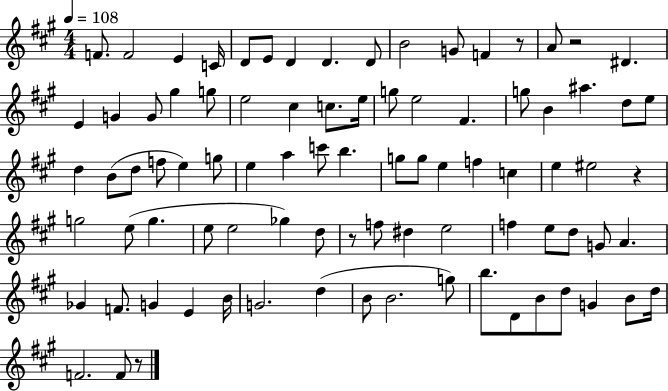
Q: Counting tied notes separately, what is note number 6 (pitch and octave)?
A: E4